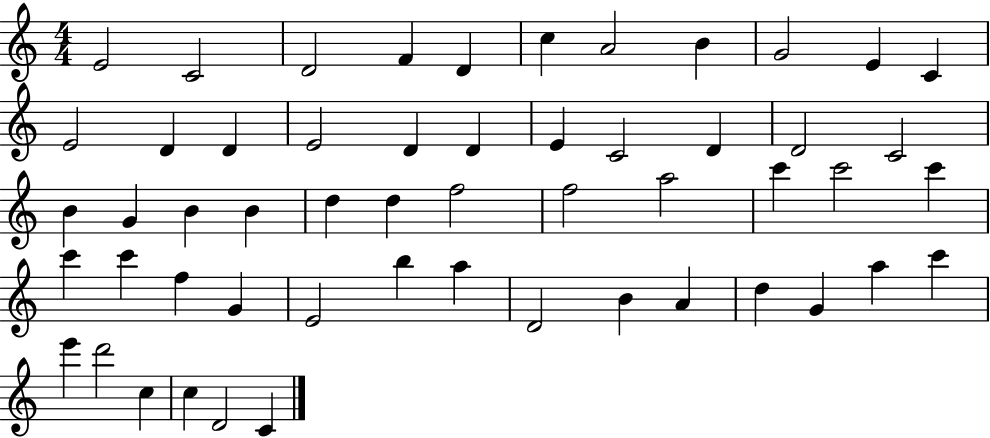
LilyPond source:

{
  \clef treble
  \numericTimeSignature
  \time 4/4
  \key c \major
  e'2 c'2 | d'2 f'4 d'4 | c''4 a'2 b'4 | g'2 e'4 c'4 | \break e'2 d'4 d'4 | e'2 d'4 d'4 | e'4 c'2 d'4 | d'2 c'2 | \break b'4 g'4 b'4 b'4 | d''4 d''4 f''2 | f''2 a''2 | c'''4 c'''2 c'''4 | \break c'''4 c'''4 f''4 g'4 | e'2 b''4 a''4 | d'2 b'4 a'4 | d''4 g'4 a''4 c'''4 | \break e'''4 d'''2 c''4 | c''4 d'2 c'4 | \bar "|."
}